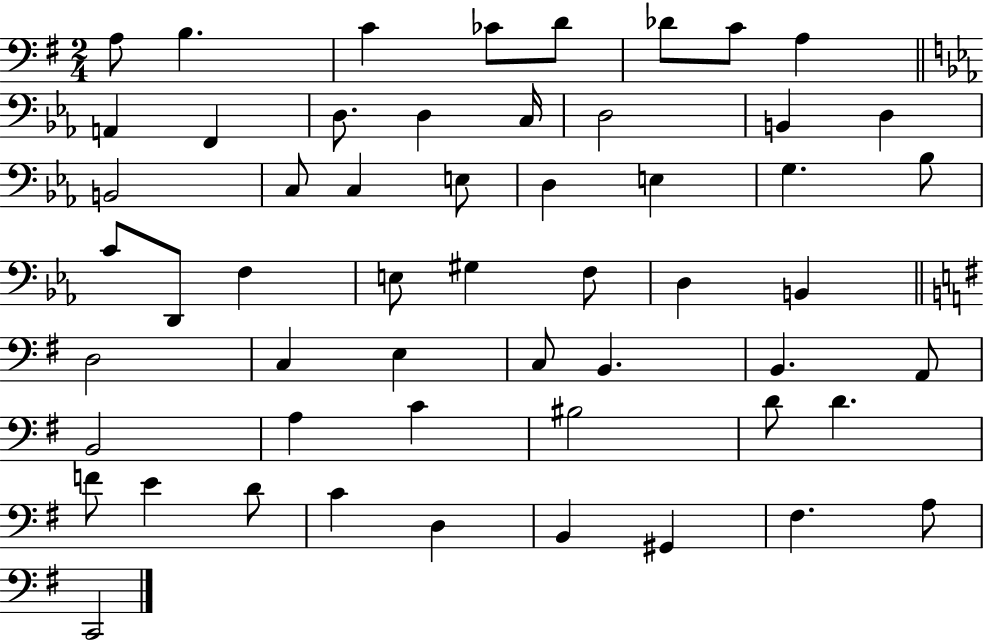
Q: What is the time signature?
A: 2/4